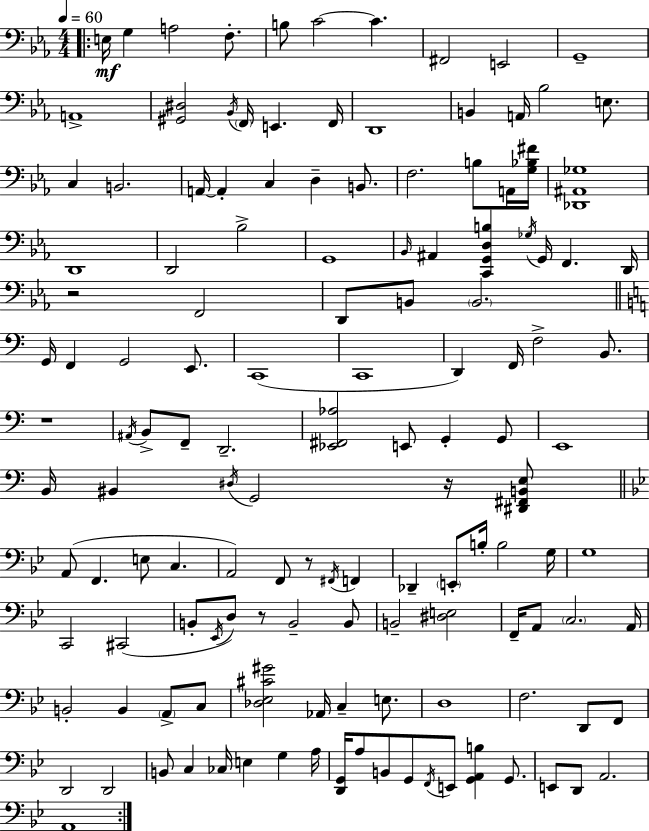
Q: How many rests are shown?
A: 5